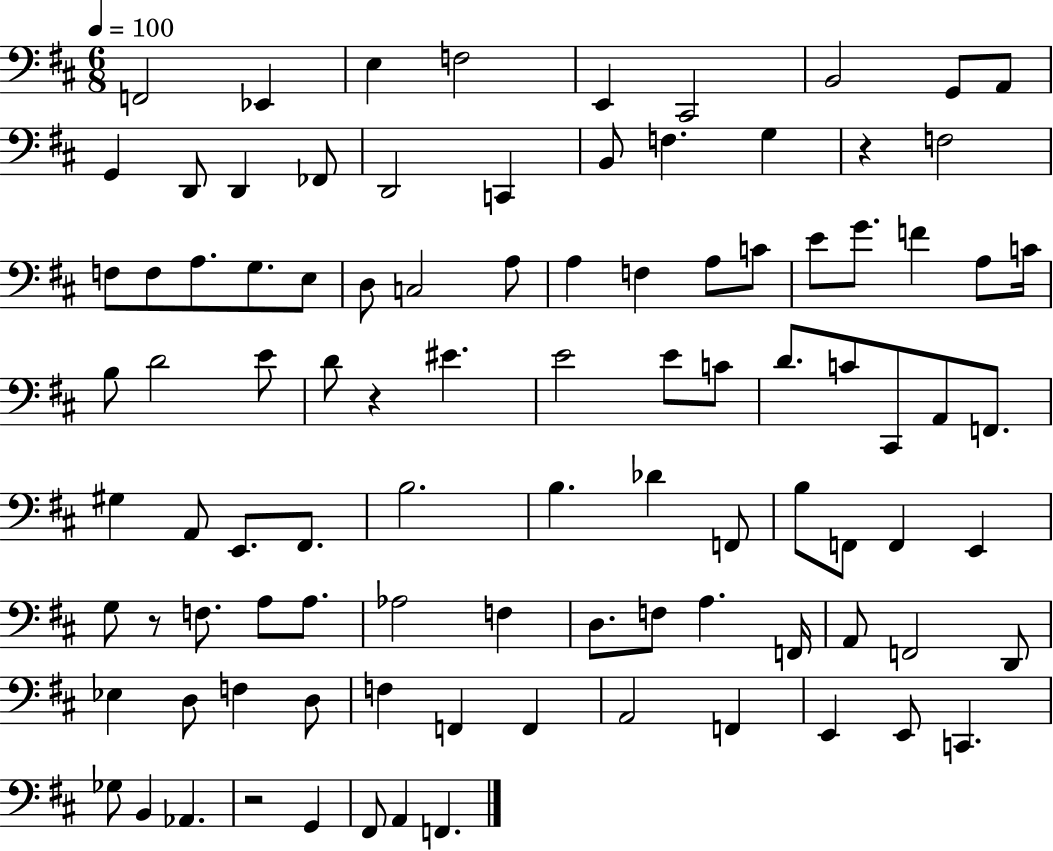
{
  \clef bass
  \numericTimeSignature
  \time 6/8
  \key d \major
  \tempo 4 = 100
  f,2 ees,4 | e4 f2 | e,4 cis,2 | b,2 g,8 a,8 | \break g,4 d,8 d,4 fes,8 | d,2 c,4 | b,8 f4. g4 | r4 f2 | \break f8 f8 a8. g8. e8 | d8 c2 a8 | a4 f4 a8 c'8 | e'8 g'8. f'4 a8 c'16 | \break b8 d'2 e'8 | d'8 r4 eis'4. | e'2 e'8 c'8 | d'8. c'8 cis,8 a,8 f,8. | \break gis4 a,8 e,8. fis,8. | b2. | b4. des'4 f,8 | b8 f,8 f,4 e,4 | \break g8 r8 f8. a8 a8. | aes2 f4 | d8. f8 a4. f,16 | a,8 f,2 d,8 | \break ees4 d8 f4 d8 | f4 f,4 f,4 | a,2 f,4 | e,4 e,8 c,4. | \break ges8 b,4 aes,4. | r2 g,4 | fis,8 a,4 f,4. | \bar "|."
}